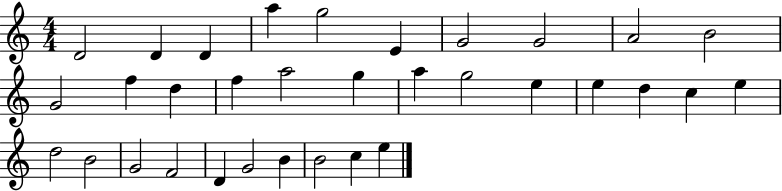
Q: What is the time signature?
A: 4/4